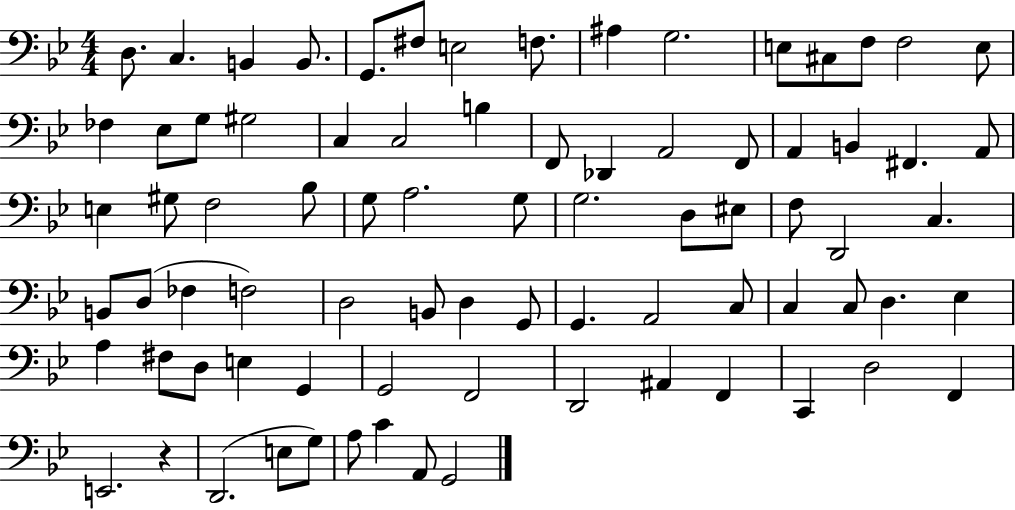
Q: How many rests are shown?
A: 1